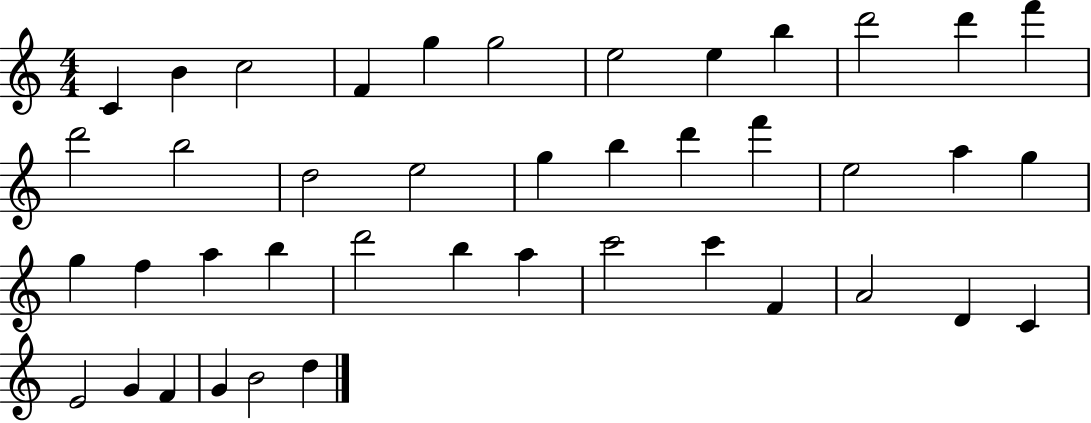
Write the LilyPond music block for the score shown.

{
  \clef treble
  \numericTimeSignature
  \time 4/4
  \key c \major
  c'4 b'4 c''2 | f'4 g''4 g''2 | e''2 e''4 b''4 | d'''2 d'''4 f'''4 | \break d'''2 b''2 | d''2 e''2 | g''4 b''4 d'''4 f'''4 | e''2 a''4 g''4 | \break g''4 f''4 a''4 b''4 | d'''2 b''4 a''4 | c'''2 c'''4 f'4 | a'2 d'4 c'4 | \break e'2 g'4 f'4 | g'4 b'2 d''4 | \bar "|."
}